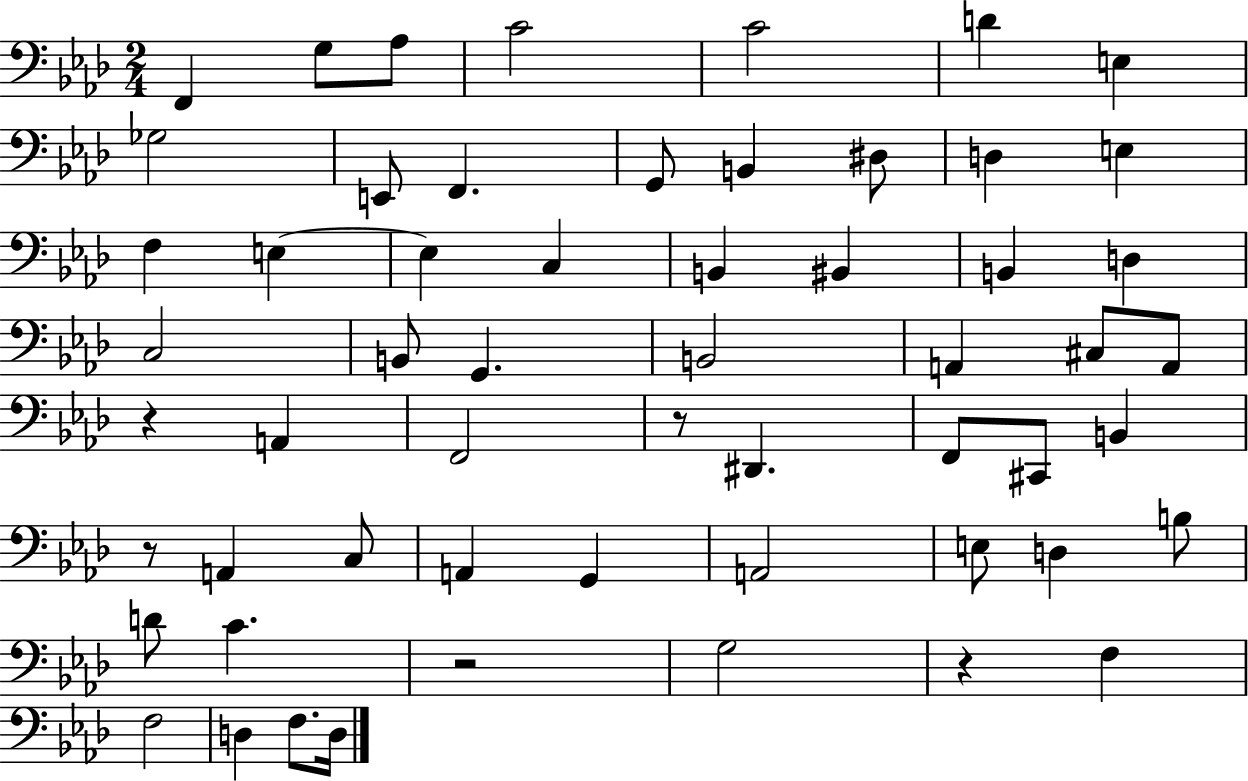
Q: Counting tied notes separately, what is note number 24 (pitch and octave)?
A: C3